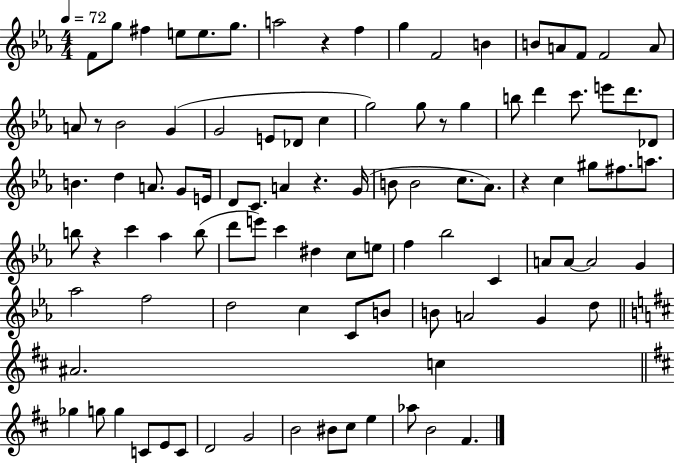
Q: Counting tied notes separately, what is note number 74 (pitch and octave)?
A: A4